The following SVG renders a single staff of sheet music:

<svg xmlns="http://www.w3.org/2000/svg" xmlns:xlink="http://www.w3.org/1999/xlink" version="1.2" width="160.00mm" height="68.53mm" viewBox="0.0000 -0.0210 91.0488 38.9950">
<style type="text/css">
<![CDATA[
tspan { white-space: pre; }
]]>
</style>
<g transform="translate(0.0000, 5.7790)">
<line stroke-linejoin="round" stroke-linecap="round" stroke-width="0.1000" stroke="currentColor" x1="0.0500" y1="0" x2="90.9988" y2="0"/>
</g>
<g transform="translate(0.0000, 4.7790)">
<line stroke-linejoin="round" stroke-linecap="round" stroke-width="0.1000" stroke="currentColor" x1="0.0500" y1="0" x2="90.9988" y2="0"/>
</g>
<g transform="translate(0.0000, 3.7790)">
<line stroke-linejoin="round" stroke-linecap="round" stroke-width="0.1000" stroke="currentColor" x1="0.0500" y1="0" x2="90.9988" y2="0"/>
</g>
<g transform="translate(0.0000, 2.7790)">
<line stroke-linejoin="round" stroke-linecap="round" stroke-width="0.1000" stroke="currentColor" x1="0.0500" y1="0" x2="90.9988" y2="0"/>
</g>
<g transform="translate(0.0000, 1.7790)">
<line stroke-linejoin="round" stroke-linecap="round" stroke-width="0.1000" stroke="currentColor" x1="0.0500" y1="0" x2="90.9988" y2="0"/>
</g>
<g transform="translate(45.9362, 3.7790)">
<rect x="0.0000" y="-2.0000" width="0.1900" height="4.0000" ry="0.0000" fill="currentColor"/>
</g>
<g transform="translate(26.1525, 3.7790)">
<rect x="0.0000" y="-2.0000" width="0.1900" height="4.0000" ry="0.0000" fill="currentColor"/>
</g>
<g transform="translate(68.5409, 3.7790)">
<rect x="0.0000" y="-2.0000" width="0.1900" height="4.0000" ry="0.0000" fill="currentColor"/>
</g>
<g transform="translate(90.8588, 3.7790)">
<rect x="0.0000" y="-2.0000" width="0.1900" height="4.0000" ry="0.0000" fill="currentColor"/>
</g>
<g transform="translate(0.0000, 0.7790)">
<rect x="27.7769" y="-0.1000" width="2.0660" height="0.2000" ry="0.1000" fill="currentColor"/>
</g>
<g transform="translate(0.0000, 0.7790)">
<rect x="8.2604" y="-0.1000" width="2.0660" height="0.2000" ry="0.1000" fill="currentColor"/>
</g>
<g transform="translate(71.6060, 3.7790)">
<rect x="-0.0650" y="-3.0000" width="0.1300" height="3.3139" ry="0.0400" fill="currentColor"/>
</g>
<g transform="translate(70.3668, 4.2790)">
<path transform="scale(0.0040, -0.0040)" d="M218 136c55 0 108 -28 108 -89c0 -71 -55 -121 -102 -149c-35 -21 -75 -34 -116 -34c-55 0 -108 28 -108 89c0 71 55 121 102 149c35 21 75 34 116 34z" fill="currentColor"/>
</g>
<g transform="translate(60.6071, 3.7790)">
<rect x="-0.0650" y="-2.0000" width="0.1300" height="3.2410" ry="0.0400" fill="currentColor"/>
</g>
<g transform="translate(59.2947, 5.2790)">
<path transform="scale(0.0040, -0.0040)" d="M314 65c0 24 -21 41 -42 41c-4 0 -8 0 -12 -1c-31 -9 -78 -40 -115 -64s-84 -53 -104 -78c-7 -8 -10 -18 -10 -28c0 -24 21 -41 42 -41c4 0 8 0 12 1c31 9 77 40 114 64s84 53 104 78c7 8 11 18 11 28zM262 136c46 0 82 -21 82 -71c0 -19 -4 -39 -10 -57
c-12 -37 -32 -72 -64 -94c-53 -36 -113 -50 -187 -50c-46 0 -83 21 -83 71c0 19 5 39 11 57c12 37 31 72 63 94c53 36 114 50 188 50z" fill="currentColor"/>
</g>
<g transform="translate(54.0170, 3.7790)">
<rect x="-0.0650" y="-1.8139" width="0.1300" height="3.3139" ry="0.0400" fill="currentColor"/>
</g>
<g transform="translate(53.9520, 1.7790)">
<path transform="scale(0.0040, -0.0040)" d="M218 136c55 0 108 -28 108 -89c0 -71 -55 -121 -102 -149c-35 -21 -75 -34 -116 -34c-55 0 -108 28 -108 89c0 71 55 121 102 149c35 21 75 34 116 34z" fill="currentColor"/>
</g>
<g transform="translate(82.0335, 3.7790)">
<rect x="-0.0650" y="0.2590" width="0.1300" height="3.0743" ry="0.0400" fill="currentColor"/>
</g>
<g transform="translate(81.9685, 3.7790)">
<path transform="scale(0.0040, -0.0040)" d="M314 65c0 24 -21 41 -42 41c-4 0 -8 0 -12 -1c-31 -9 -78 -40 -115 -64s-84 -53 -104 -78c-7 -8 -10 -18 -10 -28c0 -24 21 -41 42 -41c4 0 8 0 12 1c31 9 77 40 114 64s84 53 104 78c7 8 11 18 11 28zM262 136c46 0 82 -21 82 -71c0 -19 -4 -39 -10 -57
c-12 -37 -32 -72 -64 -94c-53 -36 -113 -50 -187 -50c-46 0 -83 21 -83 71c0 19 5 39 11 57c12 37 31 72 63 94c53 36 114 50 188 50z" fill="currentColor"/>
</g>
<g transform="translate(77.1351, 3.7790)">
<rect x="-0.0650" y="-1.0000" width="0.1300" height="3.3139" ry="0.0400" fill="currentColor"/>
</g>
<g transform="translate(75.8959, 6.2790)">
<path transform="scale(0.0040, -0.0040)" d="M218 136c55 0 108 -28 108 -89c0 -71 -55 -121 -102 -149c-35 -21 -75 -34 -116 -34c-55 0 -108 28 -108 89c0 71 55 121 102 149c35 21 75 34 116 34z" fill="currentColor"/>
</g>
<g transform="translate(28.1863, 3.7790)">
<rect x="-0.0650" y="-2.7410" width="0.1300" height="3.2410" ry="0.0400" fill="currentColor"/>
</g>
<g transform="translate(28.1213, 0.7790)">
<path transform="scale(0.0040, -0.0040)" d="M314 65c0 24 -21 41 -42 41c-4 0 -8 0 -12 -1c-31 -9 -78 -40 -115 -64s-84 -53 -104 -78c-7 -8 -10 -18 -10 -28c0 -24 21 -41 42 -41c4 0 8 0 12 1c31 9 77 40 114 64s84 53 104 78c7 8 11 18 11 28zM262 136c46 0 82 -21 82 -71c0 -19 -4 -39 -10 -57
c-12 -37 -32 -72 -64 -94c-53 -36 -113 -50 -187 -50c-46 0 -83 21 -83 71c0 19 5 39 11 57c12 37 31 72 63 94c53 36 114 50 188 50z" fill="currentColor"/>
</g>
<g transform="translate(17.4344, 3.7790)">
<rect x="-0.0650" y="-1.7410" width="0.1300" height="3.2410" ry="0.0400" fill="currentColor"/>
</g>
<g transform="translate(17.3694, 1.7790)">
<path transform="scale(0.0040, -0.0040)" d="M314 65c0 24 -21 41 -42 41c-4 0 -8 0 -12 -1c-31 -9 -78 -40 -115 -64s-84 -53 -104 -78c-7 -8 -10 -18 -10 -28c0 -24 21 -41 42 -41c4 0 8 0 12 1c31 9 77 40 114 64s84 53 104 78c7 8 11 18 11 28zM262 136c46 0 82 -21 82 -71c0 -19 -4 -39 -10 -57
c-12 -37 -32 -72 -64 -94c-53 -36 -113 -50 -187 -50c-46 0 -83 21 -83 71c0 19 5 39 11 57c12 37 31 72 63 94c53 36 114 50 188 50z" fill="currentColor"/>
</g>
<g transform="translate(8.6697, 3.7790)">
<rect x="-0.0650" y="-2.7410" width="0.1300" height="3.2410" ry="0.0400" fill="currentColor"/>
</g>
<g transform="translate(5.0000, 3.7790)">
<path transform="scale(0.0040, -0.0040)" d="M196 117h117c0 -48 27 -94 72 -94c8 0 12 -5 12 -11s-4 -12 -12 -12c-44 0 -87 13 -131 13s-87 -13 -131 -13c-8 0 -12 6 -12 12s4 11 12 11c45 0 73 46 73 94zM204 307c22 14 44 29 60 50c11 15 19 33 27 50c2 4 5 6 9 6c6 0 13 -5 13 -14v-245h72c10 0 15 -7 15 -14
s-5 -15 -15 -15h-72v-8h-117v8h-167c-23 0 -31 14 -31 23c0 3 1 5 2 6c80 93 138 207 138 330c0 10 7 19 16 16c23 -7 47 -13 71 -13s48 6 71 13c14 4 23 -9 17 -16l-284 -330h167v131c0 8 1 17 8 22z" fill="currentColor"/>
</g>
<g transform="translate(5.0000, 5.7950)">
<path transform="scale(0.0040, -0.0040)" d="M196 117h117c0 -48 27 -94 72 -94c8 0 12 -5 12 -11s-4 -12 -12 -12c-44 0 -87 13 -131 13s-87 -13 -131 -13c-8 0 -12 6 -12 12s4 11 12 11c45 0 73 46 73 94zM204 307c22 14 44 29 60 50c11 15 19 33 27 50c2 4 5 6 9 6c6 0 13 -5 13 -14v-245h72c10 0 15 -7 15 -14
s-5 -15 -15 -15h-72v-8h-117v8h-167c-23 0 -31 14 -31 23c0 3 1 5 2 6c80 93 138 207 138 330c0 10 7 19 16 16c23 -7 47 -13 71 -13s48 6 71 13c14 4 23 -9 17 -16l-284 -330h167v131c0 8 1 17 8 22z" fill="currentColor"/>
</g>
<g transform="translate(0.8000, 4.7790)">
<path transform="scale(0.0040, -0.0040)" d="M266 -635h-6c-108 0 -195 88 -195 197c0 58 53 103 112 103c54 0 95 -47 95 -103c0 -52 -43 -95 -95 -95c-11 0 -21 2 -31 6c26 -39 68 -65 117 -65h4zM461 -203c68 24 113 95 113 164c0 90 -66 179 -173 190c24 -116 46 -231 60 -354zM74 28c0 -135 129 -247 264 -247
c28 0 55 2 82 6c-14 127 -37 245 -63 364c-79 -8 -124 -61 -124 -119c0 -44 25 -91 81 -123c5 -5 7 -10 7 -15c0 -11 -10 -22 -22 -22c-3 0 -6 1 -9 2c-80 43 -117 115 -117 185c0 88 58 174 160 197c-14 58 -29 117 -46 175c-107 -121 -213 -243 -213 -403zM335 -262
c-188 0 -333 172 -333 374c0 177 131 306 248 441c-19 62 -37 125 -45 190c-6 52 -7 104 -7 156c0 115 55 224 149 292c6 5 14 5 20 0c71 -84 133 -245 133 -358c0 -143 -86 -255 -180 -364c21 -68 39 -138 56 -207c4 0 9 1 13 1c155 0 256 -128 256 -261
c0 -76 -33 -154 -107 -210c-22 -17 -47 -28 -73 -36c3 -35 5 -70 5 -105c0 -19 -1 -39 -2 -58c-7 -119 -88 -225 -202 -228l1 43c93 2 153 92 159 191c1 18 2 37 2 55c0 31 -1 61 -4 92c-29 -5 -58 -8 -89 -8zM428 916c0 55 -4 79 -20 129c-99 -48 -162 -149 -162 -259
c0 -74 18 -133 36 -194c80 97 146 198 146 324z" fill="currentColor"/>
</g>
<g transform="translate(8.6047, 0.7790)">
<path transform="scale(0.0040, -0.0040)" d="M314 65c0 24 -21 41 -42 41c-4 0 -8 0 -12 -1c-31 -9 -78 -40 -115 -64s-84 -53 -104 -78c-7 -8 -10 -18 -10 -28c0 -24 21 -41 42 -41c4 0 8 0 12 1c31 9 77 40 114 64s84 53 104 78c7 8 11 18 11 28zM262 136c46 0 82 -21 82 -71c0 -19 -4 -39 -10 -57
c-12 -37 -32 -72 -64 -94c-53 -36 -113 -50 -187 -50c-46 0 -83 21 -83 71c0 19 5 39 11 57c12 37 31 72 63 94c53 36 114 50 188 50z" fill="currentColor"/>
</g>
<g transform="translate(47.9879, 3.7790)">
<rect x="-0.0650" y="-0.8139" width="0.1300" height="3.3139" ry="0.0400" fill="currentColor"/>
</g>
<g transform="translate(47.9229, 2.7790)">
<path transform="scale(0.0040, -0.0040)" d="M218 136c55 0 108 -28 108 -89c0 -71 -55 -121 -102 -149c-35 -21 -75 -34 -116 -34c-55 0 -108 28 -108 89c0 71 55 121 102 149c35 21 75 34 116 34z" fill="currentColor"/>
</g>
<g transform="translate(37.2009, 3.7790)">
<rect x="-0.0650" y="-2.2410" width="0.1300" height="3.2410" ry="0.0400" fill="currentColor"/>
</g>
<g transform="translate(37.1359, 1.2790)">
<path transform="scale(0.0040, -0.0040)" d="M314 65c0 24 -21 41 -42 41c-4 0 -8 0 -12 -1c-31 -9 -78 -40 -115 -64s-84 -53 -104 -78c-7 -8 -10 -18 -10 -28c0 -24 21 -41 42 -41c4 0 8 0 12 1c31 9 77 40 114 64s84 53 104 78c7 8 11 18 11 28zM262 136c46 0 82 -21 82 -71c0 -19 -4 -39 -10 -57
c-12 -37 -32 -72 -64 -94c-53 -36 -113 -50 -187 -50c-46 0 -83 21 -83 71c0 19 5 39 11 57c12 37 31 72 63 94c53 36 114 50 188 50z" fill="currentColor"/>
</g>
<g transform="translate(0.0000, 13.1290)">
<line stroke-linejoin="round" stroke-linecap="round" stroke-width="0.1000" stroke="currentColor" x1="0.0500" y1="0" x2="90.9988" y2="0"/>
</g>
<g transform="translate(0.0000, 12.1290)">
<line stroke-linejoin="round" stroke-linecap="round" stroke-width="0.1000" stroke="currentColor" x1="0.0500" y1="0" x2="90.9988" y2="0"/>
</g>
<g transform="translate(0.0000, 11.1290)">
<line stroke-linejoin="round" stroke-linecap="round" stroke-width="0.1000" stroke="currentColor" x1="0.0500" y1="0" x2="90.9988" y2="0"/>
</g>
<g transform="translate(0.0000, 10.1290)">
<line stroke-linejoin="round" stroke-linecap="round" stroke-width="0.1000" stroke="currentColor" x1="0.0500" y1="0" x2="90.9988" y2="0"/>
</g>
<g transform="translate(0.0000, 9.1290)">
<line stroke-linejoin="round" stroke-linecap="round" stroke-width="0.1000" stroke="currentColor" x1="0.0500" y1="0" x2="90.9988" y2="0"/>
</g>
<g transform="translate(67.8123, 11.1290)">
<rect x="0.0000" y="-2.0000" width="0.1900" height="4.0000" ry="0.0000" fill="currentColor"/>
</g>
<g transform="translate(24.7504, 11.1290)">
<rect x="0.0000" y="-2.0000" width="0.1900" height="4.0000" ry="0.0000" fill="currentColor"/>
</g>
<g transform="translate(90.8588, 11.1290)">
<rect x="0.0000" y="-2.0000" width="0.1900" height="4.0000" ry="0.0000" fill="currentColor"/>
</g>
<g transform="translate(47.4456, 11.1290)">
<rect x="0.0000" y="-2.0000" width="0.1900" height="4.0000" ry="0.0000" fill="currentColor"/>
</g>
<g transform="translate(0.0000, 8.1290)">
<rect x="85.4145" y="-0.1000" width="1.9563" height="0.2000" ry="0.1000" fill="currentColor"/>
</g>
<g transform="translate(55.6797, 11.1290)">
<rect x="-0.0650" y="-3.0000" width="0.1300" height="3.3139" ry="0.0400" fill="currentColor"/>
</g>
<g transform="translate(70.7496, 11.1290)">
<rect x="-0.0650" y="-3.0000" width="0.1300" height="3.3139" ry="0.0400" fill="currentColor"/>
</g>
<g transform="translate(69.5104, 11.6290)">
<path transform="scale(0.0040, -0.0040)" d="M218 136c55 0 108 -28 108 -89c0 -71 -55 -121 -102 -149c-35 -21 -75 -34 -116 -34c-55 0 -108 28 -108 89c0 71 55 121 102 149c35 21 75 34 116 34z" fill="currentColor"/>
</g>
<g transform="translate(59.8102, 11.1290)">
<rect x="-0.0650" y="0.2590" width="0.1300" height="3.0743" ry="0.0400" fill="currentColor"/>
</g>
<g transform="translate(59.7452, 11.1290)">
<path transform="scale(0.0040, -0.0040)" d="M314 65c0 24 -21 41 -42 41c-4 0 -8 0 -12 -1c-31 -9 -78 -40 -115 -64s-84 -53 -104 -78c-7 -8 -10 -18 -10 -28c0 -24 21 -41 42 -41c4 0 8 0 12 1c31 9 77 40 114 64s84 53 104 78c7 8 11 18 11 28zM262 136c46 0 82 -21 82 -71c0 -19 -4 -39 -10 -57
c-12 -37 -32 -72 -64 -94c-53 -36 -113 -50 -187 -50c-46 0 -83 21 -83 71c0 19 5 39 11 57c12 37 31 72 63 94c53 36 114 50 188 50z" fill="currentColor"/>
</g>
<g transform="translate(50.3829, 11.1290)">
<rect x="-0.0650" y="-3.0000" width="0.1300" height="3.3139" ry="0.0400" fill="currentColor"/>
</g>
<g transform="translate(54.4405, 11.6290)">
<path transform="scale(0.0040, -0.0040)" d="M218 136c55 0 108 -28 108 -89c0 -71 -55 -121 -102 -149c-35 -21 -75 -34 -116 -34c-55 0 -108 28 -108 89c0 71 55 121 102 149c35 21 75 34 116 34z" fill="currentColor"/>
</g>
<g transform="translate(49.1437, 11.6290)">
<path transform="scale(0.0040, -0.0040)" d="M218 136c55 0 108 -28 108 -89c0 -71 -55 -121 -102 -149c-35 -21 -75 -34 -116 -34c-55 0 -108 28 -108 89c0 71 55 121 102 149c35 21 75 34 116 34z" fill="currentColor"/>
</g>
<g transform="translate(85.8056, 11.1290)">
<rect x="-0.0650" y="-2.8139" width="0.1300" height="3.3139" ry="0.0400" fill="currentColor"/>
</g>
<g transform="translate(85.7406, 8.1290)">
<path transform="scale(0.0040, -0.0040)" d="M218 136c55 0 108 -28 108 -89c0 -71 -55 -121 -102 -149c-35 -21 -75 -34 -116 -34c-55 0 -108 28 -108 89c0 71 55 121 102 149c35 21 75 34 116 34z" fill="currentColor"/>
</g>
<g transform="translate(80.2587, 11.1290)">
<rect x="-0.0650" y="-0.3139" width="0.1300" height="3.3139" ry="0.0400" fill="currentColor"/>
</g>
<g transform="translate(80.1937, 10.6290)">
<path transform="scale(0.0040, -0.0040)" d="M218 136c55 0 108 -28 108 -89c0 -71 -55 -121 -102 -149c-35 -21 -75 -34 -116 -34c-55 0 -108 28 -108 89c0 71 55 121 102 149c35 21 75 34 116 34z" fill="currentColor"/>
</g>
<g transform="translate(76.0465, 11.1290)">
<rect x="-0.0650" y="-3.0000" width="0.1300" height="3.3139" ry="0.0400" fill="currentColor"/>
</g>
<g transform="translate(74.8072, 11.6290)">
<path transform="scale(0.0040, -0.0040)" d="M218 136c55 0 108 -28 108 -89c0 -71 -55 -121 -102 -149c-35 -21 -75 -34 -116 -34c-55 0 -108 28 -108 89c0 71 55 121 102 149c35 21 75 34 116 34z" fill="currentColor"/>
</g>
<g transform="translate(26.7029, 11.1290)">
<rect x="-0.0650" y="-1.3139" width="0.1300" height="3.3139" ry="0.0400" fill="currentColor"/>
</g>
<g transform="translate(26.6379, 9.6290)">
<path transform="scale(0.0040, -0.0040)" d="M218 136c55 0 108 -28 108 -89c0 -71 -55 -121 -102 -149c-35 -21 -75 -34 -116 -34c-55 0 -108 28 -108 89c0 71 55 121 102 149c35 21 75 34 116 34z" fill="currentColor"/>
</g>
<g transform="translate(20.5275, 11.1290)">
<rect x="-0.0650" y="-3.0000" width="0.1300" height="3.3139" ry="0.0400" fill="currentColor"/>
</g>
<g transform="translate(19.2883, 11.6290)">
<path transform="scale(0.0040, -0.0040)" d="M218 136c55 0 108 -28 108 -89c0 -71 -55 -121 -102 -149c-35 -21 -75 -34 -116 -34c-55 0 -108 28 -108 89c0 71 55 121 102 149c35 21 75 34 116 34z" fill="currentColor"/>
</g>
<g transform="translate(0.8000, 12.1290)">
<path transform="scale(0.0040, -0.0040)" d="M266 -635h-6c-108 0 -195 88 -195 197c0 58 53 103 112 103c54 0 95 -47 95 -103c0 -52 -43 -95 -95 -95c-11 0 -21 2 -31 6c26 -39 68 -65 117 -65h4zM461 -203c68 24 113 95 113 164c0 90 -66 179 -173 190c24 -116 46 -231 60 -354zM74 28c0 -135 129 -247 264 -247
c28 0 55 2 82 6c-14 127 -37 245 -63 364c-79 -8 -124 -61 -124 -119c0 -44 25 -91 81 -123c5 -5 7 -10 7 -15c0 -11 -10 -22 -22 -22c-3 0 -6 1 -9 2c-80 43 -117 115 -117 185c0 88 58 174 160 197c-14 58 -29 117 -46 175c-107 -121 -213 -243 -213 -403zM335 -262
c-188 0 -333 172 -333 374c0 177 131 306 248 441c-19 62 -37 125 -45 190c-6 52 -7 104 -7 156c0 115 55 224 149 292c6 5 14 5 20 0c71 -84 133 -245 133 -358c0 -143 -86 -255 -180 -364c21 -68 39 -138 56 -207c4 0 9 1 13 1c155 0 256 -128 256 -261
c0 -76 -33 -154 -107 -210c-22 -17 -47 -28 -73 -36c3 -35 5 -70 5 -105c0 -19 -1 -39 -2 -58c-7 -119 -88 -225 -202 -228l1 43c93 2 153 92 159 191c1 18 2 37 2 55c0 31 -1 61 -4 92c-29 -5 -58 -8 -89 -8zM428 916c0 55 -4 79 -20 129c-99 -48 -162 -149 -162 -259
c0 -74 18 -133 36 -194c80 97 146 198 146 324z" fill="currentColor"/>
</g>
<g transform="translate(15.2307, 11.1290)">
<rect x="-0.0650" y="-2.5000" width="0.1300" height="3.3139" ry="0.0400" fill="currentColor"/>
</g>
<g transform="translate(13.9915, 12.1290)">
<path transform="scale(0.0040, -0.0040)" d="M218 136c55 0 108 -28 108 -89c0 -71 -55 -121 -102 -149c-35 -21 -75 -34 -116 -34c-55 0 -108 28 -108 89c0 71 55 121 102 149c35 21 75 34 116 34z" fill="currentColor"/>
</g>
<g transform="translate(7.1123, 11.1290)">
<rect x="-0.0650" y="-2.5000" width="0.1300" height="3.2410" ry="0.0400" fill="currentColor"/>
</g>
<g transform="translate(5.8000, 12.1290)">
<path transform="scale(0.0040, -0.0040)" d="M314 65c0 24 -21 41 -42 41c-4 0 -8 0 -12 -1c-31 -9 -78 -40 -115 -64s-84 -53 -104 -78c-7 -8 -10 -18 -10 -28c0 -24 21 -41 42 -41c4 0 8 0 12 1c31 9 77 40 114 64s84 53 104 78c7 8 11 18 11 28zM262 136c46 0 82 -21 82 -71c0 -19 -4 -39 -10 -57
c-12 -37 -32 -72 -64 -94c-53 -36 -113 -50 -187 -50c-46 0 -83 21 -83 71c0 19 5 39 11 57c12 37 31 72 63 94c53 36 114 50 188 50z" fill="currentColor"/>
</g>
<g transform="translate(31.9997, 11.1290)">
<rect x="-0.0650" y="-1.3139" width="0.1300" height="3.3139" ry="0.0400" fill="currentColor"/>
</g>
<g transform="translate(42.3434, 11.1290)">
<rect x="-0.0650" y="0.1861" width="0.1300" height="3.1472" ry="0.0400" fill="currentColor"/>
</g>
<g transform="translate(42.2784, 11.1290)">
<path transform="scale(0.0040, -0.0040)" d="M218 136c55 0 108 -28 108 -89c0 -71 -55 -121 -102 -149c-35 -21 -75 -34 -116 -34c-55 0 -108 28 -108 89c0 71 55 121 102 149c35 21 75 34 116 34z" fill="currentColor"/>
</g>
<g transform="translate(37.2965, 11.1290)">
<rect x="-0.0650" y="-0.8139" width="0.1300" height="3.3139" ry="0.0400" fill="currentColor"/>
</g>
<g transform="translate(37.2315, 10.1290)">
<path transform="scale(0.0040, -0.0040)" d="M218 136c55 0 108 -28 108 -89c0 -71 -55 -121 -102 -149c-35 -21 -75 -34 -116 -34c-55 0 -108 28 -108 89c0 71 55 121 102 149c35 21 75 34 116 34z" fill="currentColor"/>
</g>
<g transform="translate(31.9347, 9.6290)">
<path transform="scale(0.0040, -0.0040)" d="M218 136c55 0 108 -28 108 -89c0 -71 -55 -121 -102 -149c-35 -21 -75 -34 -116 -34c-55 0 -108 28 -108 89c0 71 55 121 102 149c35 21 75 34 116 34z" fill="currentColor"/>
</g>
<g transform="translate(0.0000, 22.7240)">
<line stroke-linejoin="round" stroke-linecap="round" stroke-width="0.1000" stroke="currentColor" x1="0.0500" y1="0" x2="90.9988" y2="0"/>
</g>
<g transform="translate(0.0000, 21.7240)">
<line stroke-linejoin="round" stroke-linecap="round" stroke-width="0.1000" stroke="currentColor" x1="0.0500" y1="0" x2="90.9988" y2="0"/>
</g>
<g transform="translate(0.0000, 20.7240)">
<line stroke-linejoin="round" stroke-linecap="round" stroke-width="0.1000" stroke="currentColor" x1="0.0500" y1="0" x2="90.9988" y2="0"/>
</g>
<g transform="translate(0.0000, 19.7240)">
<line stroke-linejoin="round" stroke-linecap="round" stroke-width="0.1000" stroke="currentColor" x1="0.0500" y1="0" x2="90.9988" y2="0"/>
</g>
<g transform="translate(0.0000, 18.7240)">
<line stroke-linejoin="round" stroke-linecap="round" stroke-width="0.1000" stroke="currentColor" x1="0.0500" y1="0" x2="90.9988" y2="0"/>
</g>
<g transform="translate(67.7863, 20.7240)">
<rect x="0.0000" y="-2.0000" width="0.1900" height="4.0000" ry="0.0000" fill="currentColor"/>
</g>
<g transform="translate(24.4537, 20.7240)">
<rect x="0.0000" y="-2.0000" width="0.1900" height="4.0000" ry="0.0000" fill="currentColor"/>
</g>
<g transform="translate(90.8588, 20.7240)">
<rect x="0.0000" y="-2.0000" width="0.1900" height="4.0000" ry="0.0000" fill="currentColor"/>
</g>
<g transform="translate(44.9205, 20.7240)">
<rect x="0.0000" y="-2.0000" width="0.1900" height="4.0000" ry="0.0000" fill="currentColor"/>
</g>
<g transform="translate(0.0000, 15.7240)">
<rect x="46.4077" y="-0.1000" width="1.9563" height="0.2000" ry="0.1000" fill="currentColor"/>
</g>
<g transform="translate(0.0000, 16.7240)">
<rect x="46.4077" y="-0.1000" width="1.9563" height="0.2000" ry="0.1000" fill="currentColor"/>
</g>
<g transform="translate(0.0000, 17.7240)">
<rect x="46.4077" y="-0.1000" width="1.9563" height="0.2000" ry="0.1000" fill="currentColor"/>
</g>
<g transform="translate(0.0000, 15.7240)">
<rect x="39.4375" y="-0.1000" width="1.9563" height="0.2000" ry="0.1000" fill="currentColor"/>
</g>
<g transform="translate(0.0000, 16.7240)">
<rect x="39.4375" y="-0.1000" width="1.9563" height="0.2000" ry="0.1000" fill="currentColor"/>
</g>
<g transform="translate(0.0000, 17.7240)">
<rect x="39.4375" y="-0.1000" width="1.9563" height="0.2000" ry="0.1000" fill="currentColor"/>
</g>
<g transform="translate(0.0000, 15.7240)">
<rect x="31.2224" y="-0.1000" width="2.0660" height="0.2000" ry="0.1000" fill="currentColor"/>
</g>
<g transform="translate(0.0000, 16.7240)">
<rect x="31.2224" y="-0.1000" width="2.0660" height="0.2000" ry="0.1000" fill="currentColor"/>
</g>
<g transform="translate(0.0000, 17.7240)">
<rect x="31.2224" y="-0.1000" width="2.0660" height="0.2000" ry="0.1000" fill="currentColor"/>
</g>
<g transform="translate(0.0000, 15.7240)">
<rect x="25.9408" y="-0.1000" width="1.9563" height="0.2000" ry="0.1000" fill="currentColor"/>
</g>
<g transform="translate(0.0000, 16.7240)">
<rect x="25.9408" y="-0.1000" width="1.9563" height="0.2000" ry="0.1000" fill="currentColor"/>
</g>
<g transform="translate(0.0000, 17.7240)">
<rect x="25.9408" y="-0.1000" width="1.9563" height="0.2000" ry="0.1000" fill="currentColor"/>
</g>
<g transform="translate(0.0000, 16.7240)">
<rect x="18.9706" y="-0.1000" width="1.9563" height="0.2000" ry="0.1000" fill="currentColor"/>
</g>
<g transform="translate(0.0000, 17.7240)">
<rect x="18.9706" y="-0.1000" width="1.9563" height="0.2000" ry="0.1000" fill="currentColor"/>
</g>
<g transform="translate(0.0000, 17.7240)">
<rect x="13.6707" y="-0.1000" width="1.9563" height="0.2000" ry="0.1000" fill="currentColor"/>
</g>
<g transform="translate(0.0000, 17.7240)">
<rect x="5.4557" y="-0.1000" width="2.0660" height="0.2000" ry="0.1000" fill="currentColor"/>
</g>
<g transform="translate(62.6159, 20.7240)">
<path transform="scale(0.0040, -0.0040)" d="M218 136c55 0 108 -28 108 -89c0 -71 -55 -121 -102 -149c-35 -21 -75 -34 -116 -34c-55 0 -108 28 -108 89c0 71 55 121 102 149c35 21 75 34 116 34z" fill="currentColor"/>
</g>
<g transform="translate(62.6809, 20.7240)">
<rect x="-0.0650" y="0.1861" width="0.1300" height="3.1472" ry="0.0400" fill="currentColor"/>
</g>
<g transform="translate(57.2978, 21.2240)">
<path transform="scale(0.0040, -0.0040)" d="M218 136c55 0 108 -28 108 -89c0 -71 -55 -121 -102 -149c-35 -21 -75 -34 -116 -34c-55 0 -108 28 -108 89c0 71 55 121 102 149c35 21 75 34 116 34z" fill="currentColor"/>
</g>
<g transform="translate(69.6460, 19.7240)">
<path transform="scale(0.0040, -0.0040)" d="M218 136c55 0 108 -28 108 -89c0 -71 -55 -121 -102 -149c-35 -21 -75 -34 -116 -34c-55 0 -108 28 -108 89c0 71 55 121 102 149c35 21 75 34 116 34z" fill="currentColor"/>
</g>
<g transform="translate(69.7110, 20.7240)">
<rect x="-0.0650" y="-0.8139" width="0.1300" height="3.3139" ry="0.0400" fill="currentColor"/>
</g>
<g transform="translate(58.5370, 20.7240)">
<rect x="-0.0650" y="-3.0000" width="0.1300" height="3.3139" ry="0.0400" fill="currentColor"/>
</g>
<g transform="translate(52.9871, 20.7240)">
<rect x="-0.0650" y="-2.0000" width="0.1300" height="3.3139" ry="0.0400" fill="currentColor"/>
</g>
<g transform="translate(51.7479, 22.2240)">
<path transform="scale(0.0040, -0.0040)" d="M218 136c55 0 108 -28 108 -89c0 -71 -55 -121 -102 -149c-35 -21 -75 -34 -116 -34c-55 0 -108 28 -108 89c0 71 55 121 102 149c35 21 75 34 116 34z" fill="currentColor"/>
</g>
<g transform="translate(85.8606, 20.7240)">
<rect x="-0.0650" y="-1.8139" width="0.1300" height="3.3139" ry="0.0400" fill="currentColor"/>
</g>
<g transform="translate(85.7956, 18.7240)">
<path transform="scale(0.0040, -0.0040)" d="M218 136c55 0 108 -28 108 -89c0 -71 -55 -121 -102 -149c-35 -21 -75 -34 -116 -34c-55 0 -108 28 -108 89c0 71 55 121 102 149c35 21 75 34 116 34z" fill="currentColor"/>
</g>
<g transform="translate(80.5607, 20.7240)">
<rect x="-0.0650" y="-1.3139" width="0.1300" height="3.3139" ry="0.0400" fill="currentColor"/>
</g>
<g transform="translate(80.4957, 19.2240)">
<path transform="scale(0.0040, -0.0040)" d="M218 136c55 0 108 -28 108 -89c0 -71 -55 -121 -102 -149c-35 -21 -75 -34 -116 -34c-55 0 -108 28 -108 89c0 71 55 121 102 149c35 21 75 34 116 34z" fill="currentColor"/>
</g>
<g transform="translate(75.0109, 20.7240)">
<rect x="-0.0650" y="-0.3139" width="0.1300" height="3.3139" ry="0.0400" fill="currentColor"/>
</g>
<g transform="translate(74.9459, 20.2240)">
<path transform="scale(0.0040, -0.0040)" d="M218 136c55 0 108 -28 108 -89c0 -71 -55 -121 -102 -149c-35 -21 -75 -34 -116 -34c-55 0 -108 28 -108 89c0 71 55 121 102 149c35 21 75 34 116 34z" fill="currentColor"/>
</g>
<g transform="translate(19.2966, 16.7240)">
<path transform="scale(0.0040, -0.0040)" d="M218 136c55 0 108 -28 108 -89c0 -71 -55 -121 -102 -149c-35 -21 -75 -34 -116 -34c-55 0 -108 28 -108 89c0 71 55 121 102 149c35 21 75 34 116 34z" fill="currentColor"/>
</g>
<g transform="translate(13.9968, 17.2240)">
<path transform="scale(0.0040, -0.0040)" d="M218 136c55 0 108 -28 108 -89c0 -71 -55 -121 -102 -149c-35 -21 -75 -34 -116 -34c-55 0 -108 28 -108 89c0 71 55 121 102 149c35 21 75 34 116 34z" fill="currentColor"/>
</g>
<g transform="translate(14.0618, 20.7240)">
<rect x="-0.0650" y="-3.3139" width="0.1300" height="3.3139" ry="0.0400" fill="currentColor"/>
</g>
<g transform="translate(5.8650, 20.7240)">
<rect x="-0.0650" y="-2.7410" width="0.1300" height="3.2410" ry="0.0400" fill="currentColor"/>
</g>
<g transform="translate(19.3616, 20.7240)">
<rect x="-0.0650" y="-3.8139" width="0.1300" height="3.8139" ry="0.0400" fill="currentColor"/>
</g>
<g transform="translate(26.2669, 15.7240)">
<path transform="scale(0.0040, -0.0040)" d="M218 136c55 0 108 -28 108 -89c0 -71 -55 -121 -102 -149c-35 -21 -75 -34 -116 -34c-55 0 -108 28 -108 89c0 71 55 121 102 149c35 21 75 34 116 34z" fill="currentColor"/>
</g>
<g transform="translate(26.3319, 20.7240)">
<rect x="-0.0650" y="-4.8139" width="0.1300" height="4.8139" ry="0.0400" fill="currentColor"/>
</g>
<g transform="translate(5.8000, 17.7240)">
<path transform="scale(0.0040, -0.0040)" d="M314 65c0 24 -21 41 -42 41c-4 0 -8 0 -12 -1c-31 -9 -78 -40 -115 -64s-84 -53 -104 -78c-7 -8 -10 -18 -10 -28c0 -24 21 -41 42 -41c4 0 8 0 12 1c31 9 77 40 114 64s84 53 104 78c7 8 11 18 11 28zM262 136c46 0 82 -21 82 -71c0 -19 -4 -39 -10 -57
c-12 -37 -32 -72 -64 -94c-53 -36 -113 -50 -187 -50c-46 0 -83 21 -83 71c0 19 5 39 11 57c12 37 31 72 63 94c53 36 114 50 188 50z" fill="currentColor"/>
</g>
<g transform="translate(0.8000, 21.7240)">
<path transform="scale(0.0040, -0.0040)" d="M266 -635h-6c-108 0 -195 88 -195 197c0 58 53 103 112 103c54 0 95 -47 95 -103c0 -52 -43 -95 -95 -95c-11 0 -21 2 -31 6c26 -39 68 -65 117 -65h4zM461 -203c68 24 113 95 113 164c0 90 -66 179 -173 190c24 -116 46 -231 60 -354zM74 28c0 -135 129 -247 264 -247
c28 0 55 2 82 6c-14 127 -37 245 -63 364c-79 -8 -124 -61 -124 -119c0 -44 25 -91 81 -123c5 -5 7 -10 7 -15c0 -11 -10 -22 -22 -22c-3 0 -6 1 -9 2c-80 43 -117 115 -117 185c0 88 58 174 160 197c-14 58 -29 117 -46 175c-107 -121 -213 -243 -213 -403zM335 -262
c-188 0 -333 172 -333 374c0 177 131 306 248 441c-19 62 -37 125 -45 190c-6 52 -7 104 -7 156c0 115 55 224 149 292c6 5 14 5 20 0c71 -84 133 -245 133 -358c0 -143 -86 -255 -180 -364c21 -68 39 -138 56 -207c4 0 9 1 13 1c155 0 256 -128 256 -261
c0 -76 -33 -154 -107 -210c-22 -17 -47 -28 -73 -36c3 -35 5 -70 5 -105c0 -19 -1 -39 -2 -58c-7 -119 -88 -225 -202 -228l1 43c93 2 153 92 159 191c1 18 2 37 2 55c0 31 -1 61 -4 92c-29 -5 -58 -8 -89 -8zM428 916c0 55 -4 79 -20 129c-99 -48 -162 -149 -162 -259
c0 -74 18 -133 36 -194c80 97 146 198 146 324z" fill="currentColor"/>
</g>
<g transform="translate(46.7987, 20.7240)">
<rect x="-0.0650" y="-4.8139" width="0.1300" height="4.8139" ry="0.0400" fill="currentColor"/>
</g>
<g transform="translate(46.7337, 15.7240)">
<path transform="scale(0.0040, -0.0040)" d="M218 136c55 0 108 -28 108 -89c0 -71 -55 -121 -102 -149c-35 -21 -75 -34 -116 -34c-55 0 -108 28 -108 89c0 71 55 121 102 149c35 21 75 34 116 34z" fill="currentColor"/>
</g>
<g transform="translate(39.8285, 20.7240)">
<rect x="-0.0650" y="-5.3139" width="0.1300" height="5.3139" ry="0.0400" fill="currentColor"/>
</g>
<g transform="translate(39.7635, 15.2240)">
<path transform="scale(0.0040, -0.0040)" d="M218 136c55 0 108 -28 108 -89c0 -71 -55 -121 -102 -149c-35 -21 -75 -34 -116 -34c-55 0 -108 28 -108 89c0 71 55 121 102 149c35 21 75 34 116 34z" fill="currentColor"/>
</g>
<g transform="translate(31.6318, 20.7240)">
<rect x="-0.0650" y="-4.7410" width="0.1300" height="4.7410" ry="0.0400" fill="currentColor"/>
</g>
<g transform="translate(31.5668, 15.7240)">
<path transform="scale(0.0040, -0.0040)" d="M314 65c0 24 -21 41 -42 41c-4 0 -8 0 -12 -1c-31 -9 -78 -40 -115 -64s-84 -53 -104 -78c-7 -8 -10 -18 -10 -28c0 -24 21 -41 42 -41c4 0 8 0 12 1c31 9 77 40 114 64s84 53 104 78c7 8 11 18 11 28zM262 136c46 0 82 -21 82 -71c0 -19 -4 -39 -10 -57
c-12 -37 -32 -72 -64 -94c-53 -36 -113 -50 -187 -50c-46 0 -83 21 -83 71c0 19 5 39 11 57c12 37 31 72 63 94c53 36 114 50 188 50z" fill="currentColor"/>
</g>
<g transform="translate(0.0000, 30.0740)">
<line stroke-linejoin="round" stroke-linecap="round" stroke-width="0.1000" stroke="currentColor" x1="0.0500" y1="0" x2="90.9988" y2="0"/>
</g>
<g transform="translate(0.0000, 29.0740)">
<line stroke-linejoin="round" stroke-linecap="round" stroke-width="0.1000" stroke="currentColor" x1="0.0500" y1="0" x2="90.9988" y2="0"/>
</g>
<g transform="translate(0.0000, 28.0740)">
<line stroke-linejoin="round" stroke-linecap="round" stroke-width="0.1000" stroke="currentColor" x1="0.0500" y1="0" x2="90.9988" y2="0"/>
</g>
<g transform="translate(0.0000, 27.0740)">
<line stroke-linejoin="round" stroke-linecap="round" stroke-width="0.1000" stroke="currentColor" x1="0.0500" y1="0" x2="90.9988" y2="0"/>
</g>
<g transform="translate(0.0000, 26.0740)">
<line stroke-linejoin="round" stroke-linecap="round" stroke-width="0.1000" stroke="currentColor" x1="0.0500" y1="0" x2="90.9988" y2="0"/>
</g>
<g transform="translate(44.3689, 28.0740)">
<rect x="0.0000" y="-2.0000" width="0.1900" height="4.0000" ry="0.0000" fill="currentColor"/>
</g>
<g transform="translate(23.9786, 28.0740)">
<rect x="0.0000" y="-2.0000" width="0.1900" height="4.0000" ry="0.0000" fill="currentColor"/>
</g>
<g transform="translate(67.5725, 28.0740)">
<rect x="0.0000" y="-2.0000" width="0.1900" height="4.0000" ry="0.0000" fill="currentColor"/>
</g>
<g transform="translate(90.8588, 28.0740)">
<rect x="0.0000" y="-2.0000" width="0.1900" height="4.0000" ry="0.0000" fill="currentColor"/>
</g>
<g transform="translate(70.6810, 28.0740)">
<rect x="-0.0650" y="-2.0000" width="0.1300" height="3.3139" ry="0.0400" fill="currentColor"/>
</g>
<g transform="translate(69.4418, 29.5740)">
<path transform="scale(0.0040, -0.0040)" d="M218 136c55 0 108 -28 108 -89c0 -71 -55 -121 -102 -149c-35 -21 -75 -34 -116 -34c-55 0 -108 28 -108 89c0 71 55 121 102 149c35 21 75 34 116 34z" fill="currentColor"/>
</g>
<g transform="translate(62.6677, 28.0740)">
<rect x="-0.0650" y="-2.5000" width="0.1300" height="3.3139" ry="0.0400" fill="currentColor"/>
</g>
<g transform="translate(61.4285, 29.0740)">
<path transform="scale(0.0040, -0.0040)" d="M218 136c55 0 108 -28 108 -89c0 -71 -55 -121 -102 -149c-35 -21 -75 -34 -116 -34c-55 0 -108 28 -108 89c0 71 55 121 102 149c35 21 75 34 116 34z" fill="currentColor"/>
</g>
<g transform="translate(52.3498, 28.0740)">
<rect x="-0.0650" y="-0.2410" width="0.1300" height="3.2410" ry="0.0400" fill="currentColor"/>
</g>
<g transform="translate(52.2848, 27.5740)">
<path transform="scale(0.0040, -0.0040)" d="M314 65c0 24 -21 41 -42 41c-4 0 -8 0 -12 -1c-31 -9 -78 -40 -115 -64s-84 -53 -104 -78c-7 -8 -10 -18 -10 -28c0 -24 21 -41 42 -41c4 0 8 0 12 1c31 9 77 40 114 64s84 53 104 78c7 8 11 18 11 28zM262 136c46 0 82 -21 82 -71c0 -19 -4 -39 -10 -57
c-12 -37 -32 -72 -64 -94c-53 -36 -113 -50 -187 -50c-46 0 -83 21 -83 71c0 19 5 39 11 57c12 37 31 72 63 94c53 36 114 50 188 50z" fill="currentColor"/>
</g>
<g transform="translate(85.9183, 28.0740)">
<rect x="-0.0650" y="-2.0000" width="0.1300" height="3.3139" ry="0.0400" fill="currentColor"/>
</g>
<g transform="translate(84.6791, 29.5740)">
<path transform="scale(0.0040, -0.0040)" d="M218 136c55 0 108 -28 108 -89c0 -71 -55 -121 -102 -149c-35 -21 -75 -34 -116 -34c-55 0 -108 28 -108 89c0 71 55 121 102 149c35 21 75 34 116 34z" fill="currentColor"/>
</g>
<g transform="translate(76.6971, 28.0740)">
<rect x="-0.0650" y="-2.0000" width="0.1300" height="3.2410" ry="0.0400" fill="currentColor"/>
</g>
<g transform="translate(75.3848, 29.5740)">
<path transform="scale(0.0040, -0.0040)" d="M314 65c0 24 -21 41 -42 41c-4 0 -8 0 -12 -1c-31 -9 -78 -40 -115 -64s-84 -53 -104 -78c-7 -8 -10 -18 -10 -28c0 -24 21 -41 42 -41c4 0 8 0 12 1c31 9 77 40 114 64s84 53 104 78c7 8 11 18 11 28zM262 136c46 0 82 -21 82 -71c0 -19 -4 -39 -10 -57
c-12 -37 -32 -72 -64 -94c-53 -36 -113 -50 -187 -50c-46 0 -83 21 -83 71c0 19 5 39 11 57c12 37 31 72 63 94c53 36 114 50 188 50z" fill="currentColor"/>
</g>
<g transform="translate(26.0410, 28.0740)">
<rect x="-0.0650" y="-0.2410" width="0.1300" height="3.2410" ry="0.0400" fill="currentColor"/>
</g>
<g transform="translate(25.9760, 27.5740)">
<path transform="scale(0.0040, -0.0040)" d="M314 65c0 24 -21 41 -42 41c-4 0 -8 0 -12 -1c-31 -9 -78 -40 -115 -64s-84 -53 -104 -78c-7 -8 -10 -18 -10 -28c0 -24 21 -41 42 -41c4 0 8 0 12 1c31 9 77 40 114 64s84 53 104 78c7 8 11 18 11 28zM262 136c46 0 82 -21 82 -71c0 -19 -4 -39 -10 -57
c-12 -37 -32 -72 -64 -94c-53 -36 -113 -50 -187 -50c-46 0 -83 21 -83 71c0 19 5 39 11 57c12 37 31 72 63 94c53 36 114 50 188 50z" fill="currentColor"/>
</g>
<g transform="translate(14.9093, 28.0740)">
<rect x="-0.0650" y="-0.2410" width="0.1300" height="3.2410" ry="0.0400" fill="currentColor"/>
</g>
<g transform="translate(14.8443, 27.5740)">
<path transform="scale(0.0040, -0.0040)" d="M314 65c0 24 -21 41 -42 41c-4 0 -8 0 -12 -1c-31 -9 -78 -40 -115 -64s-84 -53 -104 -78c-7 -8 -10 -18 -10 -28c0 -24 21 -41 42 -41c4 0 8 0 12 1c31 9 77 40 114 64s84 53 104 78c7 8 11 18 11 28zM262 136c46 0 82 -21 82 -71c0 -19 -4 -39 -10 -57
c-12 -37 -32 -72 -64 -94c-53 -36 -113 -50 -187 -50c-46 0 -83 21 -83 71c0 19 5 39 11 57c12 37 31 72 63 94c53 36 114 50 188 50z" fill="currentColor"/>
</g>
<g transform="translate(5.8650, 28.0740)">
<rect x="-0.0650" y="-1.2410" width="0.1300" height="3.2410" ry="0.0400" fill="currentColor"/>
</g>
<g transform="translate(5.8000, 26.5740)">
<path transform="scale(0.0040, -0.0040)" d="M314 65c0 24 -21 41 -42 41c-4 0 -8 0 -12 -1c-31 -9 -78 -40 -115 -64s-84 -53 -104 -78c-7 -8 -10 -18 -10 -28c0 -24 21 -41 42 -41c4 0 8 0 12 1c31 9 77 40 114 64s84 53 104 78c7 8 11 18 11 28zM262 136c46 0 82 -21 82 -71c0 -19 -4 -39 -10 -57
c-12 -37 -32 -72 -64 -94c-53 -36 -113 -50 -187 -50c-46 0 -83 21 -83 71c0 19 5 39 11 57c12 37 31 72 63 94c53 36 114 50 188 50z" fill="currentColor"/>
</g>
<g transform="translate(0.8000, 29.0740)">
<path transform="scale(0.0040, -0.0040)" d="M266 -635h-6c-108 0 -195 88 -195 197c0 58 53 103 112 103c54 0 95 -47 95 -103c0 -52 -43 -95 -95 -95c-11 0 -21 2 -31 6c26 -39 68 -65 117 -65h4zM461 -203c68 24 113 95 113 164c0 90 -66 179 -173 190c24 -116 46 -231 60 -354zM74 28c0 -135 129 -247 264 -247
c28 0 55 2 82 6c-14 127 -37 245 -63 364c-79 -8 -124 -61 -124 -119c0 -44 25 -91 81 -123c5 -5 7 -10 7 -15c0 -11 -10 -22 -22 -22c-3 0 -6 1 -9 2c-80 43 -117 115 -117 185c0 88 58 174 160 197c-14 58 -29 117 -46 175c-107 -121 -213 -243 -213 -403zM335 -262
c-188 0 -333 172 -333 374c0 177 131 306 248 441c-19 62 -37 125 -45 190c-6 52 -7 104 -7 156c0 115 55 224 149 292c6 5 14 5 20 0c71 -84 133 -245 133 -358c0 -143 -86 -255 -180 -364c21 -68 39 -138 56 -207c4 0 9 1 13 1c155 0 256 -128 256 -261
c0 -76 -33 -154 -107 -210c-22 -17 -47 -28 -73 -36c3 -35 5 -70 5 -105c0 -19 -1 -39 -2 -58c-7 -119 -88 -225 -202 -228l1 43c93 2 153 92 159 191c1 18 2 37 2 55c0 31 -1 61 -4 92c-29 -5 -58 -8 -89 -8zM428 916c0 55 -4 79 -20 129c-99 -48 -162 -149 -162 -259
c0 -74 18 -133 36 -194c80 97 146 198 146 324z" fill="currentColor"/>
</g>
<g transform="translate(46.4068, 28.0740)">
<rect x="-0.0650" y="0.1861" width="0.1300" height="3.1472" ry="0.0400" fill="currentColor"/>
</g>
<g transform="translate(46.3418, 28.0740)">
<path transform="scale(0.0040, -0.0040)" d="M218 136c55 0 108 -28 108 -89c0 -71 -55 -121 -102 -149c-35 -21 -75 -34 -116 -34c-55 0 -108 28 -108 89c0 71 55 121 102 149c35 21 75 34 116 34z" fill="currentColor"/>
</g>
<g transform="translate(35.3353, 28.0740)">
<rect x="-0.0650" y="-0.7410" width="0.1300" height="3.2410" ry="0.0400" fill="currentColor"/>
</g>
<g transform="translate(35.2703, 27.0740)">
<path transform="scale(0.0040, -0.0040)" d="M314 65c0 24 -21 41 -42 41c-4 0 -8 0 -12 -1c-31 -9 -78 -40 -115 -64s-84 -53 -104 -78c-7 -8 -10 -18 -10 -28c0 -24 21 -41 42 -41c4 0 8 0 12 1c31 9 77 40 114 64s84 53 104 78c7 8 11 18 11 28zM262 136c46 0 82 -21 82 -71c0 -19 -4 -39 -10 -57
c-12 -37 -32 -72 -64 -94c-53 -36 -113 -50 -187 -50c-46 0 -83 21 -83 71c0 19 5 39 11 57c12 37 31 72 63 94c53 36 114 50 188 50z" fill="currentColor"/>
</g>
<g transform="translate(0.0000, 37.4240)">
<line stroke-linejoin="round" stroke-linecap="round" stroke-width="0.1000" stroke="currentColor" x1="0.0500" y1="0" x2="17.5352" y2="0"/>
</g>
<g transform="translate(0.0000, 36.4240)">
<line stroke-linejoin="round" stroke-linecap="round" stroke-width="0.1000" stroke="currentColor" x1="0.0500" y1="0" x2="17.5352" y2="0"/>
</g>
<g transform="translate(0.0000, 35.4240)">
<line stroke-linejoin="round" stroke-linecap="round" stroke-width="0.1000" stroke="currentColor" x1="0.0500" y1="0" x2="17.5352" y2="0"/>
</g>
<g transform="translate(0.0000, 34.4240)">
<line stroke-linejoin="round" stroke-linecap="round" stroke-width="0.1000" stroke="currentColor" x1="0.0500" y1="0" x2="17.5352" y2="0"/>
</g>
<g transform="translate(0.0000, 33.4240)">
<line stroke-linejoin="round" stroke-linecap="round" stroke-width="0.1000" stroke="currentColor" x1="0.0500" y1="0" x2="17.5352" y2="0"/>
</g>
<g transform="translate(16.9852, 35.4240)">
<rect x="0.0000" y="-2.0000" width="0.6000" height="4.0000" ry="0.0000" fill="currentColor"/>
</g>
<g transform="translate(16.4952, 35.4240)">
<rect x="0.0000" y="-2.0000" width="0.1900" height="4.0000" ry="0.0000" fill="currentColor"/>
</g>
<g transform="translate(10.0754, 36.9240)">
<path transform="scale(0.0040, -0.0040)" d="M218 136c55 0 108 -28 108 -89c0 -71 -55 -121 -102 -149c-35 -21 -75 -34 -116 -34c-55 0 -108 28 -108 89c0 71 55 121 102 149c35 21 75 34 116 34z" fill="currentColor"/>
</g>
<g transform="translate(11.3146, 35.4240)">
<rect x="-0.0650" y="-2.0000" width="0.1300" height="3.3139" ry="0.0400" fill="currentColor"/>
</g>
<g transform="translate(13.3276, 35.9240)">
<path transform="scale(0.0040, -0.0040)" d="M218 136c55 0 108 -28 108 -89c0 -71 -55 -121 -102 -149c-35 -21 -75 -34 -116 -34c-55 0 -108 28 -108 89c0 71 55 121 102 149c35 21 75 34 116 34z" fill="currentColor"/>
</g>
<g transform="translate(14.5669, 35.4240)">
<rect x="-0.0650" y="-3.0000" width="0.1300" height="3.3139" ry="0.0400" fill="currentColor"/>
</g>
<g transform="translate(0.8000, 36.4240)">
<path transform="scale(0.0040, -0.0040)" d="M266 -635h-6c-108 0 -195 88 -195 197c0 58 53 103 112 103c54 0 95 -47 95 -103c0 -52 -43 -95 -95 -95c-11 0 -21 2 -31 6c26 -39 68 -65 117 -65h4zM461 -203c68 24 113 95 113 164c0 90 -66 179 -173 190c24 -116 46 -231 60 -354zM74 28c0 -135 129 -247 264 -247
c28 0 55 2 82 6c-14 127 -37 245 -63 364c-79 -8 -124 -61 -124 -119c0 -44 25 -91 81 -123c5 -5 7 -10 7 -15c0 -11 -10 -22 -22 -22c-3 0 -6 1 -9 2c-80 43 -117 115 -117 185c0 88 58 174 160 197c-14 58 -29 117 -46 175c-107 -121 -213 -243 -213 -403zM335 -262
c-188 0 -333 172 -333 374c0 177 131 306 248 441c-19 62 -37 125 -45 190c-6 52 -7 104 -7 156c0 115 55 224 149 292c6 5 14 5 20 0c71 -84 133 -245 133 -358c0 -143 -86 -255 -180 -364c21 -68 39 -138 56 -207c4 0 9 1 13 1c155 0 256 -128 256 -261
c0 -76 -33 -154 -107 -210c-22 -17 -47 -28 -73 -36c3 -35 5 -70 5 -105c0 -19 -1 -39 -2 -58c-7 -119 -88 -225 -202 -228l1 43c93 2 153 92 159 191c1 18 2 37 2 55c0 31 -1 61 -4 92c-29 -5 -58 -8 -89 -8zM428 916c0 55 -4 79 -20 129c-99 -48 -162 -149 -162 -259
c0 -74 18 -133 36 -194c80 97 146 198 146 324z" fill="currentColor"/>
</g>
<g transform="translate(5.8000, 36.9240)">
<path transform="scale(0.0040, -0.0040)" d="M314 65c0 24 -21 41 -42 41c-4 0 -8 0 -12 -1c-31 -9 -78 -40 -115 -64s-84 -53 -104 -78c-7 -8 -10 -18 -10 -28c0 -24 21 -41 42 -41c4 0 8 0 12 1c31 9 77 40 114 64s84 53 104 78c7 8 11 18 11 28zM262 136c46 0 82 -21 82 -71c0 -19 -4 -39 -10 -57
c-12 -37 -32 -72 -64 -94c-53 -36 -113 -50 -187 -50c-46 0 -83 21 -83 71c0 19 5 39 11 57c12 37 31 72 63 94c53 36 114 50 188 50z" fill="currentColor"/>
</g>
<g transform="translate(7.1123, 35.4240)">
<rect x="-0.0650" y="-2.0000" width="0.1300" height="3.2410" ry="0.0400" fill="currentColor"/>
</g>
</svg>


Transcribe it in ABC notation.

X:1
T:
M:4/4
L:1/8
K:C
a4 f4 | a4 g4 | d2 f2 F4 | A2 D2 B4 |
G4 G2 A2 | e2 e2 d2 B2 | A2 A2 B4 | A2 A2 c2 a2 |
a4 b2 c'2 | e'2 e'4 f'2 | e'2 F2 A2 B2 | d2 c2 e2 f2 |
e4 c4 | c4 d4 | B2 c4 G2 | F2 F4 F2 |
F4 F2 A2 |]